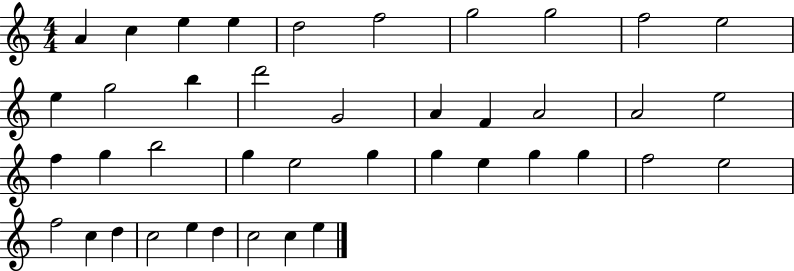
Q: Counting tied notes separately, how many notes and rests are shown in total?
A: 41